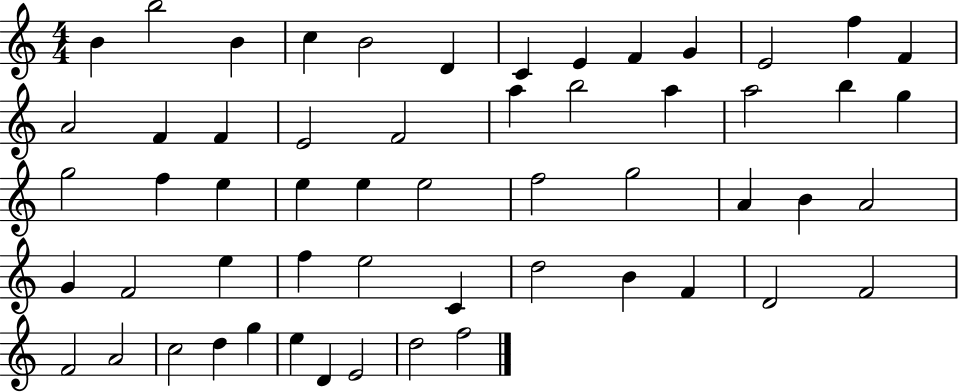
{
  \clef treble
  \numericTimeSignature
  \time 4/4
  \key c \major
  b'4 b''2 b'4 | c''4 b'2 d'4 | c'4 e'4 f'4 g'4 | e'2 f''4 f'4 | \break a'2 f'4 f'4 | e'2 f'2 | a''4 b''2 a''4 | a''2 b''4 g''4 | \break g''2 f''4 e''4 | e''4 e''4 e''2 | f''2 g''2 | a'4 b'4 a'2 | \break g'4 f'2 e''4 | f''4 e''2 c'4 | d''2 b'4 f'4 | d'2 f'2 | \break f'2 a'2 | c''2 d''4 g''4 | e''4 d'4 e'2 | d''2 f''2 | \break \bar "|."
}